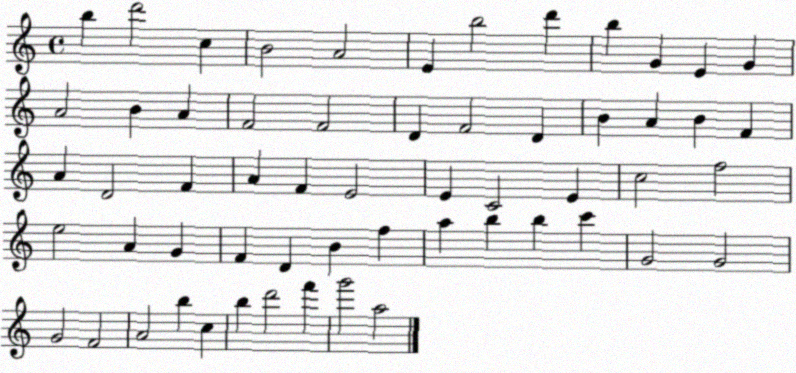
X:1
T:
M:C
L:1/8
K:C
b2 d'4 c2 | B4 A4 | E2 b4 d'2 | b2 G2 E2 G2 |
A4 B2 A2 | F4 F4 | D2 F4 D2 | B2 A2 B2 F2 |
A2 D4 F2 | A2 F2 E4 | E2 C4 E2 | c4 f4 |
e4 A2 G2 | F2 D2 B2 f2 | a2 b2 b2 c'2 | G4 G4 |
G4 F4 | A4 b2 c2 | b2 d'4 f'2 | g'4 a4 |]